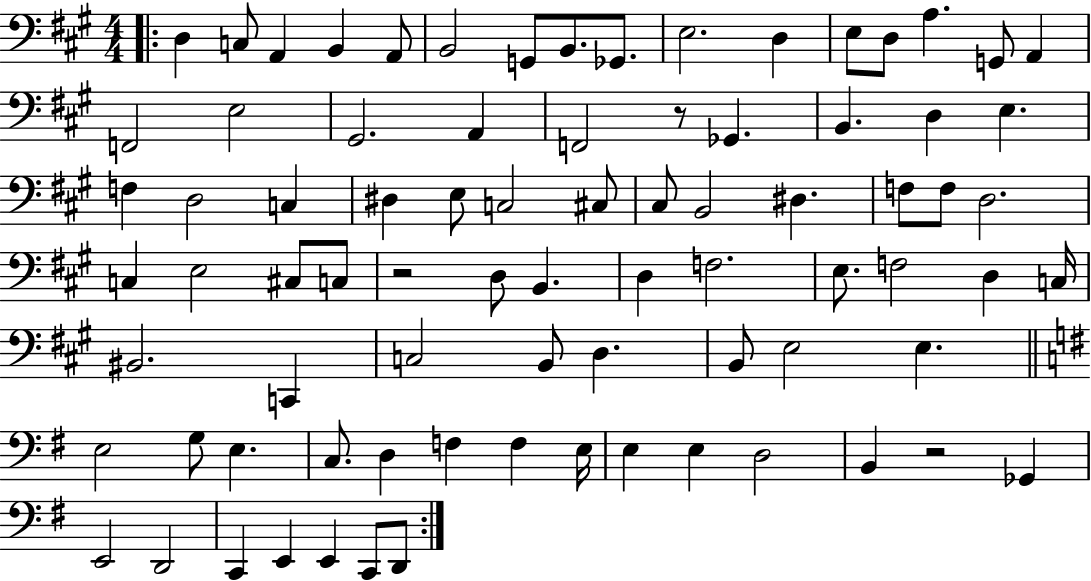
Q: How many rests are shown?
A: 3